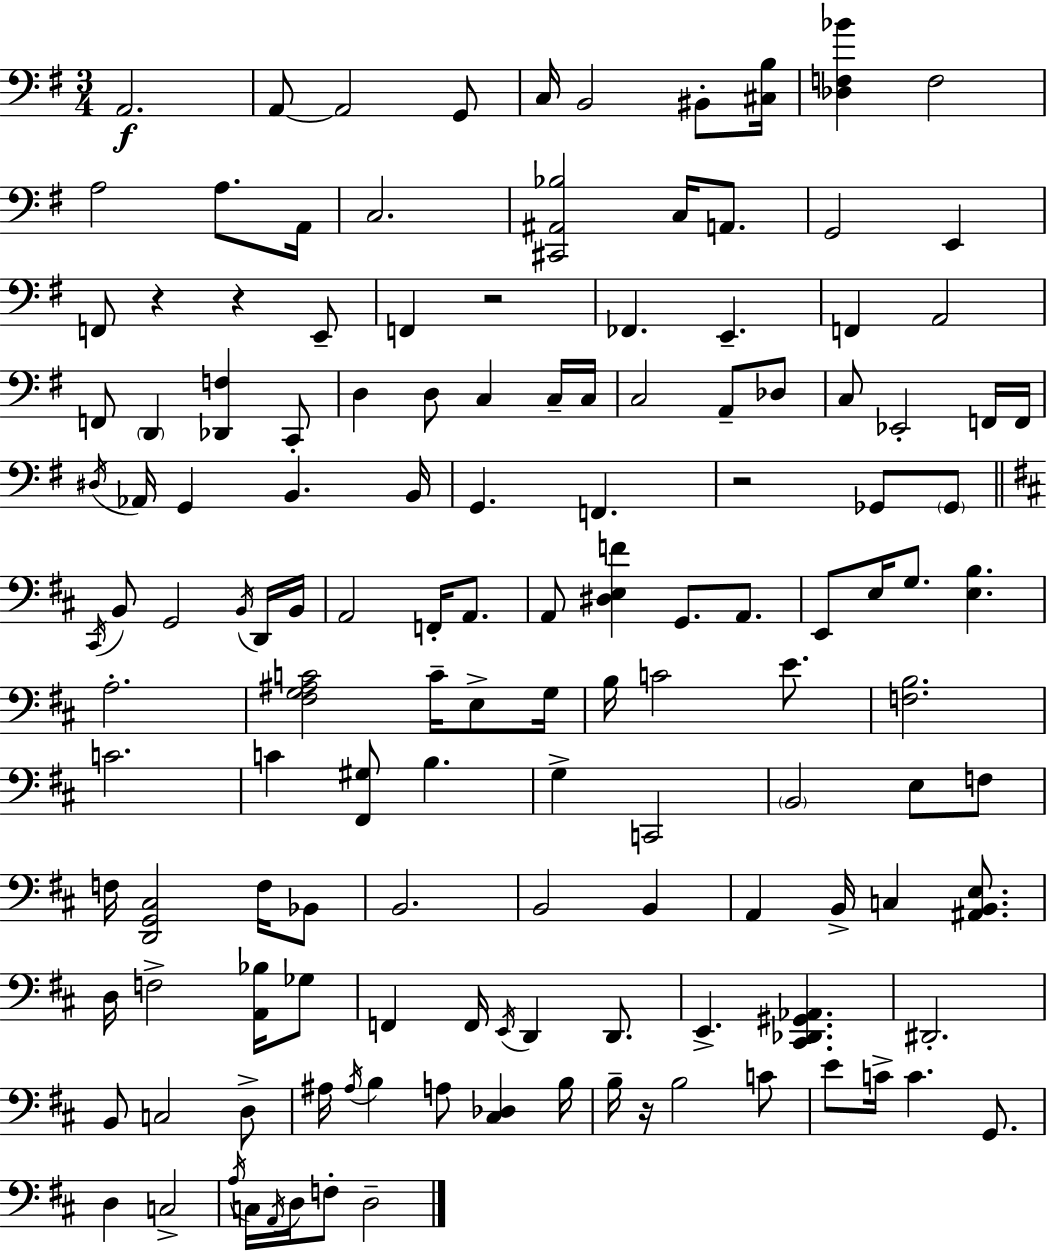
X:1
T:
M:3/4
L:1/8
K:G clef=bass
!f!A,,6 | A,,- A,,4 G,, | C,/2 B,,4 .^B,, [^C,=B,]/2 | [_D,=F,_B]2 =F,4 |
A,4 A,3/2 A,,/2 | C,6 | [^C,,^A,,_B,]4 =C,/2 =A,,3/2 | G,,4 E,,2 |
=F,, z2 z2 !tenuto!E,, | =F,,2 z4 | _F,,3 !tenuto!E,,3 | =F,,2 A,,4 |
=F,, D,,2 [_D,,=F,]2 .C,, | D,2 D, C,2 !tenuto!C,/2 C,/2 | C,4 !tenuto!A,, _D, | C, ._E,,4 =F,,/2 =F,,/2 |
{/^D,/2} _A,,/2 G,,2 B,,3 B,,/2 | G,,3 =F,,3 | z4 _G,, _G,, ||
K:D clef=bass
{/C,,/2} B,, G,,4 {/B,,/2} D,,/2 B,,/2 | A,,4 .=F,,/2 A,,3/2 | A,, [^D,E,=F]2 G,,3/2 A,,3/2 | E,, E,/2 G,3/2 [E,B,]3 |
.A,6 | [F,G,^A,=C]4 !tenuto!=C/2 !accent!E, G,/2 | B,/2 =C4 E3/2 | [=F,B,]6 |
=C6 | =C2 [F,,^G,] B,3 | !accent!G,2 =C,,4 | B,,4 E, =F, |
=F,/2 [D,,G,,C,]4 =F,/2 _B,, | B,,6 | B,,4 B,,2 | A,,2 !accent!B,,/2 =C,2 [^A,,B,,E,]3/2 |
D,/2 !accent!=F,4 [A,,_B,]/2 _G, | =F,,2 =F,,/2 {/E,,/2} D,,2 D,,3/2 | !accent!E,,3 [C,,_D,,^G,,_A,,]3 | .^D,,6 |
B,, =C,4 !accent!D, | ^A,/2 {/^A,/2} B,2 =A, [C,_D,]2 B,/2 | !tenuto!B,/2 z/2 B,4 =C | E !accent!=C/2 =C3 G,,3/2 |
D,2 !accent!=C,4 | {/A,/2} =C,/2 {/A,,/2} D,/2 .=F, !tenuto!D,4 |]